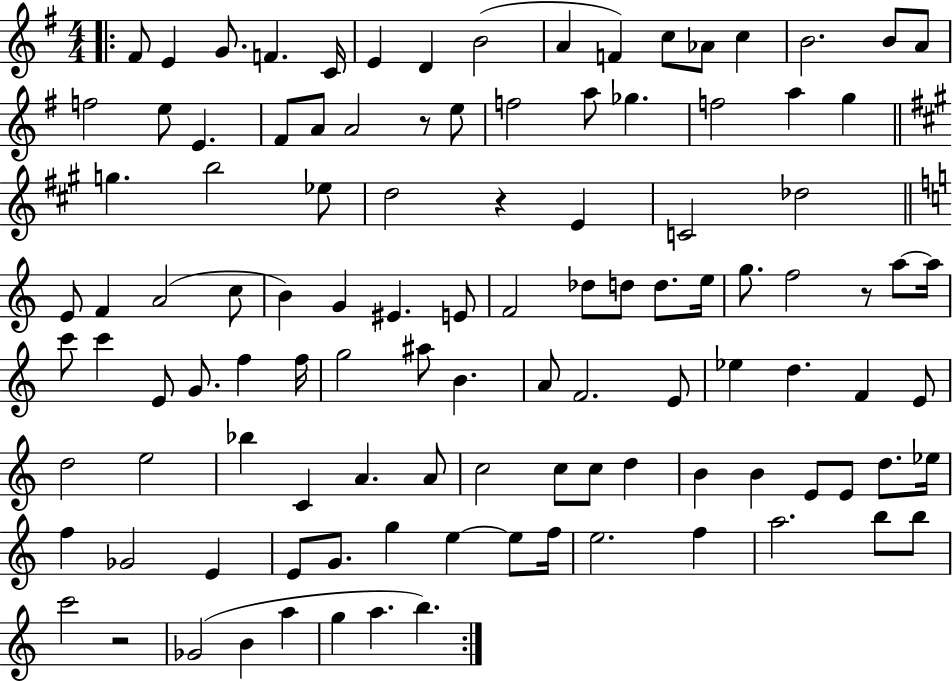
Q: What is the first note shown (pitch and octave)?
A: F#4